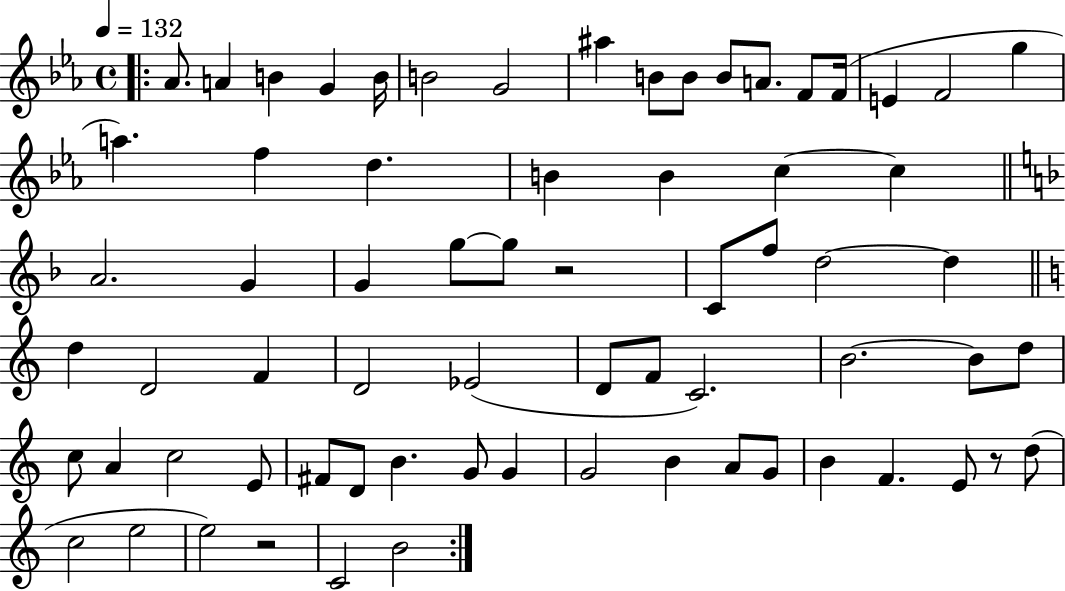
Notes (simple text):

Ab4/e. A4/q B4/q G4/q B4/s B4/h G4/h A#5/q B4/e B4/e B4/e A4/e. F4/e F4/s E4/q F4/h G5/q A5/q. F5/q D5/q. B4/q B4/q C5/q C5/q A4/h. G4/q G4/q G5/e G5/e R/h C4/e F5/e D5/h D5/q D5/q D4/h F4/q D4/h Eb4/h D4/e F4/e C4/h. B4/h. B4/e D5/e C5/e A4/q C5/h E4/e F#4/e D4/e B4/q. G4/e G4/q G4/h B4/q A4/e G4/e B4/q F4/q. E4/e R/e D5/e C5/h E5/h E5/h R/h C4/h B4/h